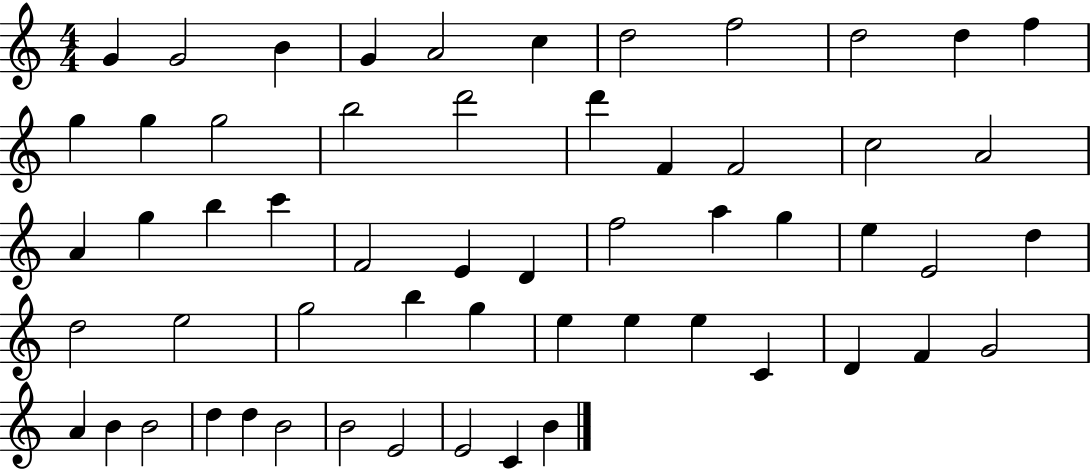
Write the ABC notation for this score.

X:1
T:
M:4/4
L:1/8
K:C
G2 G4 B2 | G2 A4 c2 | d4 f4 | d4 d2 f2 |
g2 g2 g4 | b4 d'4 | d'2 F2 F4 | c4 A4 |
A2 g2 b2 c'2 | F4 E2 D2 | f4 a2 g2 | e2 E4 d2 |
d4 e4 | g4 b2 g2 | e2 e2 e2 C2 | D2 F2 G4 |
A2 B2 B4 | d2 d2 B4 | B4 E4 | E4 C2 B2 |]